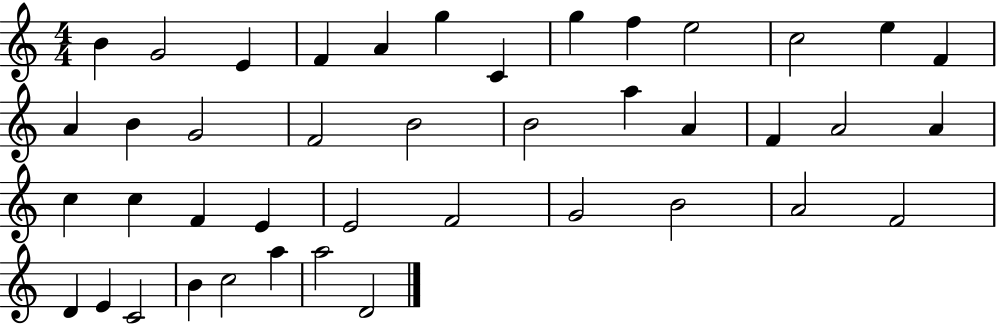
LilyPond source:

{
  \clef treble
  \numericTimeSignature
  \time 4/4
  \key c \major
  b'4 g'2 e'4 | f'4 a'4 g''4 c'4 | g''4 f''4 e''2 | c''2 e''4 f'4 | \break a'4 b'4 g'2 | f'2 b'2 | b'2 a''4 a'4 | f'4 a'2 a'4 | \break c''4 c''4 f'4 e'4 | e'2 f'2 | g'2 b'2 | a'2 f'2 | \break d'4 e'4 c'2 | b'4 c''2 a''4 | a''2 d'2 | \bar "|."
}